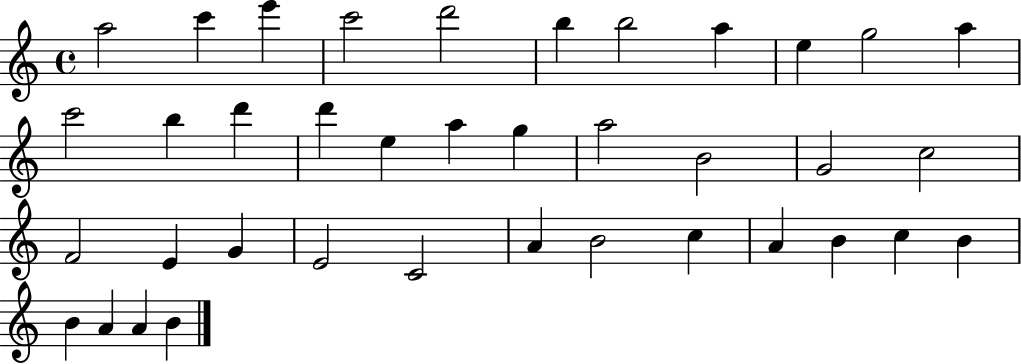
A5/h C6/q E6/q C6/h D6/h B5/q B5/h A5/q E5/q G5/h A5/q C6/h B5/q D6/q D6/q E5/q A5/q G5/q A5/h B4/h G4/h C5/h F4/h E4/q G4/q E4/h C4/h A4/q B4/h C5/q A4/q B4/q C5/q B4/q B4/q A4/q A4/q B4/q